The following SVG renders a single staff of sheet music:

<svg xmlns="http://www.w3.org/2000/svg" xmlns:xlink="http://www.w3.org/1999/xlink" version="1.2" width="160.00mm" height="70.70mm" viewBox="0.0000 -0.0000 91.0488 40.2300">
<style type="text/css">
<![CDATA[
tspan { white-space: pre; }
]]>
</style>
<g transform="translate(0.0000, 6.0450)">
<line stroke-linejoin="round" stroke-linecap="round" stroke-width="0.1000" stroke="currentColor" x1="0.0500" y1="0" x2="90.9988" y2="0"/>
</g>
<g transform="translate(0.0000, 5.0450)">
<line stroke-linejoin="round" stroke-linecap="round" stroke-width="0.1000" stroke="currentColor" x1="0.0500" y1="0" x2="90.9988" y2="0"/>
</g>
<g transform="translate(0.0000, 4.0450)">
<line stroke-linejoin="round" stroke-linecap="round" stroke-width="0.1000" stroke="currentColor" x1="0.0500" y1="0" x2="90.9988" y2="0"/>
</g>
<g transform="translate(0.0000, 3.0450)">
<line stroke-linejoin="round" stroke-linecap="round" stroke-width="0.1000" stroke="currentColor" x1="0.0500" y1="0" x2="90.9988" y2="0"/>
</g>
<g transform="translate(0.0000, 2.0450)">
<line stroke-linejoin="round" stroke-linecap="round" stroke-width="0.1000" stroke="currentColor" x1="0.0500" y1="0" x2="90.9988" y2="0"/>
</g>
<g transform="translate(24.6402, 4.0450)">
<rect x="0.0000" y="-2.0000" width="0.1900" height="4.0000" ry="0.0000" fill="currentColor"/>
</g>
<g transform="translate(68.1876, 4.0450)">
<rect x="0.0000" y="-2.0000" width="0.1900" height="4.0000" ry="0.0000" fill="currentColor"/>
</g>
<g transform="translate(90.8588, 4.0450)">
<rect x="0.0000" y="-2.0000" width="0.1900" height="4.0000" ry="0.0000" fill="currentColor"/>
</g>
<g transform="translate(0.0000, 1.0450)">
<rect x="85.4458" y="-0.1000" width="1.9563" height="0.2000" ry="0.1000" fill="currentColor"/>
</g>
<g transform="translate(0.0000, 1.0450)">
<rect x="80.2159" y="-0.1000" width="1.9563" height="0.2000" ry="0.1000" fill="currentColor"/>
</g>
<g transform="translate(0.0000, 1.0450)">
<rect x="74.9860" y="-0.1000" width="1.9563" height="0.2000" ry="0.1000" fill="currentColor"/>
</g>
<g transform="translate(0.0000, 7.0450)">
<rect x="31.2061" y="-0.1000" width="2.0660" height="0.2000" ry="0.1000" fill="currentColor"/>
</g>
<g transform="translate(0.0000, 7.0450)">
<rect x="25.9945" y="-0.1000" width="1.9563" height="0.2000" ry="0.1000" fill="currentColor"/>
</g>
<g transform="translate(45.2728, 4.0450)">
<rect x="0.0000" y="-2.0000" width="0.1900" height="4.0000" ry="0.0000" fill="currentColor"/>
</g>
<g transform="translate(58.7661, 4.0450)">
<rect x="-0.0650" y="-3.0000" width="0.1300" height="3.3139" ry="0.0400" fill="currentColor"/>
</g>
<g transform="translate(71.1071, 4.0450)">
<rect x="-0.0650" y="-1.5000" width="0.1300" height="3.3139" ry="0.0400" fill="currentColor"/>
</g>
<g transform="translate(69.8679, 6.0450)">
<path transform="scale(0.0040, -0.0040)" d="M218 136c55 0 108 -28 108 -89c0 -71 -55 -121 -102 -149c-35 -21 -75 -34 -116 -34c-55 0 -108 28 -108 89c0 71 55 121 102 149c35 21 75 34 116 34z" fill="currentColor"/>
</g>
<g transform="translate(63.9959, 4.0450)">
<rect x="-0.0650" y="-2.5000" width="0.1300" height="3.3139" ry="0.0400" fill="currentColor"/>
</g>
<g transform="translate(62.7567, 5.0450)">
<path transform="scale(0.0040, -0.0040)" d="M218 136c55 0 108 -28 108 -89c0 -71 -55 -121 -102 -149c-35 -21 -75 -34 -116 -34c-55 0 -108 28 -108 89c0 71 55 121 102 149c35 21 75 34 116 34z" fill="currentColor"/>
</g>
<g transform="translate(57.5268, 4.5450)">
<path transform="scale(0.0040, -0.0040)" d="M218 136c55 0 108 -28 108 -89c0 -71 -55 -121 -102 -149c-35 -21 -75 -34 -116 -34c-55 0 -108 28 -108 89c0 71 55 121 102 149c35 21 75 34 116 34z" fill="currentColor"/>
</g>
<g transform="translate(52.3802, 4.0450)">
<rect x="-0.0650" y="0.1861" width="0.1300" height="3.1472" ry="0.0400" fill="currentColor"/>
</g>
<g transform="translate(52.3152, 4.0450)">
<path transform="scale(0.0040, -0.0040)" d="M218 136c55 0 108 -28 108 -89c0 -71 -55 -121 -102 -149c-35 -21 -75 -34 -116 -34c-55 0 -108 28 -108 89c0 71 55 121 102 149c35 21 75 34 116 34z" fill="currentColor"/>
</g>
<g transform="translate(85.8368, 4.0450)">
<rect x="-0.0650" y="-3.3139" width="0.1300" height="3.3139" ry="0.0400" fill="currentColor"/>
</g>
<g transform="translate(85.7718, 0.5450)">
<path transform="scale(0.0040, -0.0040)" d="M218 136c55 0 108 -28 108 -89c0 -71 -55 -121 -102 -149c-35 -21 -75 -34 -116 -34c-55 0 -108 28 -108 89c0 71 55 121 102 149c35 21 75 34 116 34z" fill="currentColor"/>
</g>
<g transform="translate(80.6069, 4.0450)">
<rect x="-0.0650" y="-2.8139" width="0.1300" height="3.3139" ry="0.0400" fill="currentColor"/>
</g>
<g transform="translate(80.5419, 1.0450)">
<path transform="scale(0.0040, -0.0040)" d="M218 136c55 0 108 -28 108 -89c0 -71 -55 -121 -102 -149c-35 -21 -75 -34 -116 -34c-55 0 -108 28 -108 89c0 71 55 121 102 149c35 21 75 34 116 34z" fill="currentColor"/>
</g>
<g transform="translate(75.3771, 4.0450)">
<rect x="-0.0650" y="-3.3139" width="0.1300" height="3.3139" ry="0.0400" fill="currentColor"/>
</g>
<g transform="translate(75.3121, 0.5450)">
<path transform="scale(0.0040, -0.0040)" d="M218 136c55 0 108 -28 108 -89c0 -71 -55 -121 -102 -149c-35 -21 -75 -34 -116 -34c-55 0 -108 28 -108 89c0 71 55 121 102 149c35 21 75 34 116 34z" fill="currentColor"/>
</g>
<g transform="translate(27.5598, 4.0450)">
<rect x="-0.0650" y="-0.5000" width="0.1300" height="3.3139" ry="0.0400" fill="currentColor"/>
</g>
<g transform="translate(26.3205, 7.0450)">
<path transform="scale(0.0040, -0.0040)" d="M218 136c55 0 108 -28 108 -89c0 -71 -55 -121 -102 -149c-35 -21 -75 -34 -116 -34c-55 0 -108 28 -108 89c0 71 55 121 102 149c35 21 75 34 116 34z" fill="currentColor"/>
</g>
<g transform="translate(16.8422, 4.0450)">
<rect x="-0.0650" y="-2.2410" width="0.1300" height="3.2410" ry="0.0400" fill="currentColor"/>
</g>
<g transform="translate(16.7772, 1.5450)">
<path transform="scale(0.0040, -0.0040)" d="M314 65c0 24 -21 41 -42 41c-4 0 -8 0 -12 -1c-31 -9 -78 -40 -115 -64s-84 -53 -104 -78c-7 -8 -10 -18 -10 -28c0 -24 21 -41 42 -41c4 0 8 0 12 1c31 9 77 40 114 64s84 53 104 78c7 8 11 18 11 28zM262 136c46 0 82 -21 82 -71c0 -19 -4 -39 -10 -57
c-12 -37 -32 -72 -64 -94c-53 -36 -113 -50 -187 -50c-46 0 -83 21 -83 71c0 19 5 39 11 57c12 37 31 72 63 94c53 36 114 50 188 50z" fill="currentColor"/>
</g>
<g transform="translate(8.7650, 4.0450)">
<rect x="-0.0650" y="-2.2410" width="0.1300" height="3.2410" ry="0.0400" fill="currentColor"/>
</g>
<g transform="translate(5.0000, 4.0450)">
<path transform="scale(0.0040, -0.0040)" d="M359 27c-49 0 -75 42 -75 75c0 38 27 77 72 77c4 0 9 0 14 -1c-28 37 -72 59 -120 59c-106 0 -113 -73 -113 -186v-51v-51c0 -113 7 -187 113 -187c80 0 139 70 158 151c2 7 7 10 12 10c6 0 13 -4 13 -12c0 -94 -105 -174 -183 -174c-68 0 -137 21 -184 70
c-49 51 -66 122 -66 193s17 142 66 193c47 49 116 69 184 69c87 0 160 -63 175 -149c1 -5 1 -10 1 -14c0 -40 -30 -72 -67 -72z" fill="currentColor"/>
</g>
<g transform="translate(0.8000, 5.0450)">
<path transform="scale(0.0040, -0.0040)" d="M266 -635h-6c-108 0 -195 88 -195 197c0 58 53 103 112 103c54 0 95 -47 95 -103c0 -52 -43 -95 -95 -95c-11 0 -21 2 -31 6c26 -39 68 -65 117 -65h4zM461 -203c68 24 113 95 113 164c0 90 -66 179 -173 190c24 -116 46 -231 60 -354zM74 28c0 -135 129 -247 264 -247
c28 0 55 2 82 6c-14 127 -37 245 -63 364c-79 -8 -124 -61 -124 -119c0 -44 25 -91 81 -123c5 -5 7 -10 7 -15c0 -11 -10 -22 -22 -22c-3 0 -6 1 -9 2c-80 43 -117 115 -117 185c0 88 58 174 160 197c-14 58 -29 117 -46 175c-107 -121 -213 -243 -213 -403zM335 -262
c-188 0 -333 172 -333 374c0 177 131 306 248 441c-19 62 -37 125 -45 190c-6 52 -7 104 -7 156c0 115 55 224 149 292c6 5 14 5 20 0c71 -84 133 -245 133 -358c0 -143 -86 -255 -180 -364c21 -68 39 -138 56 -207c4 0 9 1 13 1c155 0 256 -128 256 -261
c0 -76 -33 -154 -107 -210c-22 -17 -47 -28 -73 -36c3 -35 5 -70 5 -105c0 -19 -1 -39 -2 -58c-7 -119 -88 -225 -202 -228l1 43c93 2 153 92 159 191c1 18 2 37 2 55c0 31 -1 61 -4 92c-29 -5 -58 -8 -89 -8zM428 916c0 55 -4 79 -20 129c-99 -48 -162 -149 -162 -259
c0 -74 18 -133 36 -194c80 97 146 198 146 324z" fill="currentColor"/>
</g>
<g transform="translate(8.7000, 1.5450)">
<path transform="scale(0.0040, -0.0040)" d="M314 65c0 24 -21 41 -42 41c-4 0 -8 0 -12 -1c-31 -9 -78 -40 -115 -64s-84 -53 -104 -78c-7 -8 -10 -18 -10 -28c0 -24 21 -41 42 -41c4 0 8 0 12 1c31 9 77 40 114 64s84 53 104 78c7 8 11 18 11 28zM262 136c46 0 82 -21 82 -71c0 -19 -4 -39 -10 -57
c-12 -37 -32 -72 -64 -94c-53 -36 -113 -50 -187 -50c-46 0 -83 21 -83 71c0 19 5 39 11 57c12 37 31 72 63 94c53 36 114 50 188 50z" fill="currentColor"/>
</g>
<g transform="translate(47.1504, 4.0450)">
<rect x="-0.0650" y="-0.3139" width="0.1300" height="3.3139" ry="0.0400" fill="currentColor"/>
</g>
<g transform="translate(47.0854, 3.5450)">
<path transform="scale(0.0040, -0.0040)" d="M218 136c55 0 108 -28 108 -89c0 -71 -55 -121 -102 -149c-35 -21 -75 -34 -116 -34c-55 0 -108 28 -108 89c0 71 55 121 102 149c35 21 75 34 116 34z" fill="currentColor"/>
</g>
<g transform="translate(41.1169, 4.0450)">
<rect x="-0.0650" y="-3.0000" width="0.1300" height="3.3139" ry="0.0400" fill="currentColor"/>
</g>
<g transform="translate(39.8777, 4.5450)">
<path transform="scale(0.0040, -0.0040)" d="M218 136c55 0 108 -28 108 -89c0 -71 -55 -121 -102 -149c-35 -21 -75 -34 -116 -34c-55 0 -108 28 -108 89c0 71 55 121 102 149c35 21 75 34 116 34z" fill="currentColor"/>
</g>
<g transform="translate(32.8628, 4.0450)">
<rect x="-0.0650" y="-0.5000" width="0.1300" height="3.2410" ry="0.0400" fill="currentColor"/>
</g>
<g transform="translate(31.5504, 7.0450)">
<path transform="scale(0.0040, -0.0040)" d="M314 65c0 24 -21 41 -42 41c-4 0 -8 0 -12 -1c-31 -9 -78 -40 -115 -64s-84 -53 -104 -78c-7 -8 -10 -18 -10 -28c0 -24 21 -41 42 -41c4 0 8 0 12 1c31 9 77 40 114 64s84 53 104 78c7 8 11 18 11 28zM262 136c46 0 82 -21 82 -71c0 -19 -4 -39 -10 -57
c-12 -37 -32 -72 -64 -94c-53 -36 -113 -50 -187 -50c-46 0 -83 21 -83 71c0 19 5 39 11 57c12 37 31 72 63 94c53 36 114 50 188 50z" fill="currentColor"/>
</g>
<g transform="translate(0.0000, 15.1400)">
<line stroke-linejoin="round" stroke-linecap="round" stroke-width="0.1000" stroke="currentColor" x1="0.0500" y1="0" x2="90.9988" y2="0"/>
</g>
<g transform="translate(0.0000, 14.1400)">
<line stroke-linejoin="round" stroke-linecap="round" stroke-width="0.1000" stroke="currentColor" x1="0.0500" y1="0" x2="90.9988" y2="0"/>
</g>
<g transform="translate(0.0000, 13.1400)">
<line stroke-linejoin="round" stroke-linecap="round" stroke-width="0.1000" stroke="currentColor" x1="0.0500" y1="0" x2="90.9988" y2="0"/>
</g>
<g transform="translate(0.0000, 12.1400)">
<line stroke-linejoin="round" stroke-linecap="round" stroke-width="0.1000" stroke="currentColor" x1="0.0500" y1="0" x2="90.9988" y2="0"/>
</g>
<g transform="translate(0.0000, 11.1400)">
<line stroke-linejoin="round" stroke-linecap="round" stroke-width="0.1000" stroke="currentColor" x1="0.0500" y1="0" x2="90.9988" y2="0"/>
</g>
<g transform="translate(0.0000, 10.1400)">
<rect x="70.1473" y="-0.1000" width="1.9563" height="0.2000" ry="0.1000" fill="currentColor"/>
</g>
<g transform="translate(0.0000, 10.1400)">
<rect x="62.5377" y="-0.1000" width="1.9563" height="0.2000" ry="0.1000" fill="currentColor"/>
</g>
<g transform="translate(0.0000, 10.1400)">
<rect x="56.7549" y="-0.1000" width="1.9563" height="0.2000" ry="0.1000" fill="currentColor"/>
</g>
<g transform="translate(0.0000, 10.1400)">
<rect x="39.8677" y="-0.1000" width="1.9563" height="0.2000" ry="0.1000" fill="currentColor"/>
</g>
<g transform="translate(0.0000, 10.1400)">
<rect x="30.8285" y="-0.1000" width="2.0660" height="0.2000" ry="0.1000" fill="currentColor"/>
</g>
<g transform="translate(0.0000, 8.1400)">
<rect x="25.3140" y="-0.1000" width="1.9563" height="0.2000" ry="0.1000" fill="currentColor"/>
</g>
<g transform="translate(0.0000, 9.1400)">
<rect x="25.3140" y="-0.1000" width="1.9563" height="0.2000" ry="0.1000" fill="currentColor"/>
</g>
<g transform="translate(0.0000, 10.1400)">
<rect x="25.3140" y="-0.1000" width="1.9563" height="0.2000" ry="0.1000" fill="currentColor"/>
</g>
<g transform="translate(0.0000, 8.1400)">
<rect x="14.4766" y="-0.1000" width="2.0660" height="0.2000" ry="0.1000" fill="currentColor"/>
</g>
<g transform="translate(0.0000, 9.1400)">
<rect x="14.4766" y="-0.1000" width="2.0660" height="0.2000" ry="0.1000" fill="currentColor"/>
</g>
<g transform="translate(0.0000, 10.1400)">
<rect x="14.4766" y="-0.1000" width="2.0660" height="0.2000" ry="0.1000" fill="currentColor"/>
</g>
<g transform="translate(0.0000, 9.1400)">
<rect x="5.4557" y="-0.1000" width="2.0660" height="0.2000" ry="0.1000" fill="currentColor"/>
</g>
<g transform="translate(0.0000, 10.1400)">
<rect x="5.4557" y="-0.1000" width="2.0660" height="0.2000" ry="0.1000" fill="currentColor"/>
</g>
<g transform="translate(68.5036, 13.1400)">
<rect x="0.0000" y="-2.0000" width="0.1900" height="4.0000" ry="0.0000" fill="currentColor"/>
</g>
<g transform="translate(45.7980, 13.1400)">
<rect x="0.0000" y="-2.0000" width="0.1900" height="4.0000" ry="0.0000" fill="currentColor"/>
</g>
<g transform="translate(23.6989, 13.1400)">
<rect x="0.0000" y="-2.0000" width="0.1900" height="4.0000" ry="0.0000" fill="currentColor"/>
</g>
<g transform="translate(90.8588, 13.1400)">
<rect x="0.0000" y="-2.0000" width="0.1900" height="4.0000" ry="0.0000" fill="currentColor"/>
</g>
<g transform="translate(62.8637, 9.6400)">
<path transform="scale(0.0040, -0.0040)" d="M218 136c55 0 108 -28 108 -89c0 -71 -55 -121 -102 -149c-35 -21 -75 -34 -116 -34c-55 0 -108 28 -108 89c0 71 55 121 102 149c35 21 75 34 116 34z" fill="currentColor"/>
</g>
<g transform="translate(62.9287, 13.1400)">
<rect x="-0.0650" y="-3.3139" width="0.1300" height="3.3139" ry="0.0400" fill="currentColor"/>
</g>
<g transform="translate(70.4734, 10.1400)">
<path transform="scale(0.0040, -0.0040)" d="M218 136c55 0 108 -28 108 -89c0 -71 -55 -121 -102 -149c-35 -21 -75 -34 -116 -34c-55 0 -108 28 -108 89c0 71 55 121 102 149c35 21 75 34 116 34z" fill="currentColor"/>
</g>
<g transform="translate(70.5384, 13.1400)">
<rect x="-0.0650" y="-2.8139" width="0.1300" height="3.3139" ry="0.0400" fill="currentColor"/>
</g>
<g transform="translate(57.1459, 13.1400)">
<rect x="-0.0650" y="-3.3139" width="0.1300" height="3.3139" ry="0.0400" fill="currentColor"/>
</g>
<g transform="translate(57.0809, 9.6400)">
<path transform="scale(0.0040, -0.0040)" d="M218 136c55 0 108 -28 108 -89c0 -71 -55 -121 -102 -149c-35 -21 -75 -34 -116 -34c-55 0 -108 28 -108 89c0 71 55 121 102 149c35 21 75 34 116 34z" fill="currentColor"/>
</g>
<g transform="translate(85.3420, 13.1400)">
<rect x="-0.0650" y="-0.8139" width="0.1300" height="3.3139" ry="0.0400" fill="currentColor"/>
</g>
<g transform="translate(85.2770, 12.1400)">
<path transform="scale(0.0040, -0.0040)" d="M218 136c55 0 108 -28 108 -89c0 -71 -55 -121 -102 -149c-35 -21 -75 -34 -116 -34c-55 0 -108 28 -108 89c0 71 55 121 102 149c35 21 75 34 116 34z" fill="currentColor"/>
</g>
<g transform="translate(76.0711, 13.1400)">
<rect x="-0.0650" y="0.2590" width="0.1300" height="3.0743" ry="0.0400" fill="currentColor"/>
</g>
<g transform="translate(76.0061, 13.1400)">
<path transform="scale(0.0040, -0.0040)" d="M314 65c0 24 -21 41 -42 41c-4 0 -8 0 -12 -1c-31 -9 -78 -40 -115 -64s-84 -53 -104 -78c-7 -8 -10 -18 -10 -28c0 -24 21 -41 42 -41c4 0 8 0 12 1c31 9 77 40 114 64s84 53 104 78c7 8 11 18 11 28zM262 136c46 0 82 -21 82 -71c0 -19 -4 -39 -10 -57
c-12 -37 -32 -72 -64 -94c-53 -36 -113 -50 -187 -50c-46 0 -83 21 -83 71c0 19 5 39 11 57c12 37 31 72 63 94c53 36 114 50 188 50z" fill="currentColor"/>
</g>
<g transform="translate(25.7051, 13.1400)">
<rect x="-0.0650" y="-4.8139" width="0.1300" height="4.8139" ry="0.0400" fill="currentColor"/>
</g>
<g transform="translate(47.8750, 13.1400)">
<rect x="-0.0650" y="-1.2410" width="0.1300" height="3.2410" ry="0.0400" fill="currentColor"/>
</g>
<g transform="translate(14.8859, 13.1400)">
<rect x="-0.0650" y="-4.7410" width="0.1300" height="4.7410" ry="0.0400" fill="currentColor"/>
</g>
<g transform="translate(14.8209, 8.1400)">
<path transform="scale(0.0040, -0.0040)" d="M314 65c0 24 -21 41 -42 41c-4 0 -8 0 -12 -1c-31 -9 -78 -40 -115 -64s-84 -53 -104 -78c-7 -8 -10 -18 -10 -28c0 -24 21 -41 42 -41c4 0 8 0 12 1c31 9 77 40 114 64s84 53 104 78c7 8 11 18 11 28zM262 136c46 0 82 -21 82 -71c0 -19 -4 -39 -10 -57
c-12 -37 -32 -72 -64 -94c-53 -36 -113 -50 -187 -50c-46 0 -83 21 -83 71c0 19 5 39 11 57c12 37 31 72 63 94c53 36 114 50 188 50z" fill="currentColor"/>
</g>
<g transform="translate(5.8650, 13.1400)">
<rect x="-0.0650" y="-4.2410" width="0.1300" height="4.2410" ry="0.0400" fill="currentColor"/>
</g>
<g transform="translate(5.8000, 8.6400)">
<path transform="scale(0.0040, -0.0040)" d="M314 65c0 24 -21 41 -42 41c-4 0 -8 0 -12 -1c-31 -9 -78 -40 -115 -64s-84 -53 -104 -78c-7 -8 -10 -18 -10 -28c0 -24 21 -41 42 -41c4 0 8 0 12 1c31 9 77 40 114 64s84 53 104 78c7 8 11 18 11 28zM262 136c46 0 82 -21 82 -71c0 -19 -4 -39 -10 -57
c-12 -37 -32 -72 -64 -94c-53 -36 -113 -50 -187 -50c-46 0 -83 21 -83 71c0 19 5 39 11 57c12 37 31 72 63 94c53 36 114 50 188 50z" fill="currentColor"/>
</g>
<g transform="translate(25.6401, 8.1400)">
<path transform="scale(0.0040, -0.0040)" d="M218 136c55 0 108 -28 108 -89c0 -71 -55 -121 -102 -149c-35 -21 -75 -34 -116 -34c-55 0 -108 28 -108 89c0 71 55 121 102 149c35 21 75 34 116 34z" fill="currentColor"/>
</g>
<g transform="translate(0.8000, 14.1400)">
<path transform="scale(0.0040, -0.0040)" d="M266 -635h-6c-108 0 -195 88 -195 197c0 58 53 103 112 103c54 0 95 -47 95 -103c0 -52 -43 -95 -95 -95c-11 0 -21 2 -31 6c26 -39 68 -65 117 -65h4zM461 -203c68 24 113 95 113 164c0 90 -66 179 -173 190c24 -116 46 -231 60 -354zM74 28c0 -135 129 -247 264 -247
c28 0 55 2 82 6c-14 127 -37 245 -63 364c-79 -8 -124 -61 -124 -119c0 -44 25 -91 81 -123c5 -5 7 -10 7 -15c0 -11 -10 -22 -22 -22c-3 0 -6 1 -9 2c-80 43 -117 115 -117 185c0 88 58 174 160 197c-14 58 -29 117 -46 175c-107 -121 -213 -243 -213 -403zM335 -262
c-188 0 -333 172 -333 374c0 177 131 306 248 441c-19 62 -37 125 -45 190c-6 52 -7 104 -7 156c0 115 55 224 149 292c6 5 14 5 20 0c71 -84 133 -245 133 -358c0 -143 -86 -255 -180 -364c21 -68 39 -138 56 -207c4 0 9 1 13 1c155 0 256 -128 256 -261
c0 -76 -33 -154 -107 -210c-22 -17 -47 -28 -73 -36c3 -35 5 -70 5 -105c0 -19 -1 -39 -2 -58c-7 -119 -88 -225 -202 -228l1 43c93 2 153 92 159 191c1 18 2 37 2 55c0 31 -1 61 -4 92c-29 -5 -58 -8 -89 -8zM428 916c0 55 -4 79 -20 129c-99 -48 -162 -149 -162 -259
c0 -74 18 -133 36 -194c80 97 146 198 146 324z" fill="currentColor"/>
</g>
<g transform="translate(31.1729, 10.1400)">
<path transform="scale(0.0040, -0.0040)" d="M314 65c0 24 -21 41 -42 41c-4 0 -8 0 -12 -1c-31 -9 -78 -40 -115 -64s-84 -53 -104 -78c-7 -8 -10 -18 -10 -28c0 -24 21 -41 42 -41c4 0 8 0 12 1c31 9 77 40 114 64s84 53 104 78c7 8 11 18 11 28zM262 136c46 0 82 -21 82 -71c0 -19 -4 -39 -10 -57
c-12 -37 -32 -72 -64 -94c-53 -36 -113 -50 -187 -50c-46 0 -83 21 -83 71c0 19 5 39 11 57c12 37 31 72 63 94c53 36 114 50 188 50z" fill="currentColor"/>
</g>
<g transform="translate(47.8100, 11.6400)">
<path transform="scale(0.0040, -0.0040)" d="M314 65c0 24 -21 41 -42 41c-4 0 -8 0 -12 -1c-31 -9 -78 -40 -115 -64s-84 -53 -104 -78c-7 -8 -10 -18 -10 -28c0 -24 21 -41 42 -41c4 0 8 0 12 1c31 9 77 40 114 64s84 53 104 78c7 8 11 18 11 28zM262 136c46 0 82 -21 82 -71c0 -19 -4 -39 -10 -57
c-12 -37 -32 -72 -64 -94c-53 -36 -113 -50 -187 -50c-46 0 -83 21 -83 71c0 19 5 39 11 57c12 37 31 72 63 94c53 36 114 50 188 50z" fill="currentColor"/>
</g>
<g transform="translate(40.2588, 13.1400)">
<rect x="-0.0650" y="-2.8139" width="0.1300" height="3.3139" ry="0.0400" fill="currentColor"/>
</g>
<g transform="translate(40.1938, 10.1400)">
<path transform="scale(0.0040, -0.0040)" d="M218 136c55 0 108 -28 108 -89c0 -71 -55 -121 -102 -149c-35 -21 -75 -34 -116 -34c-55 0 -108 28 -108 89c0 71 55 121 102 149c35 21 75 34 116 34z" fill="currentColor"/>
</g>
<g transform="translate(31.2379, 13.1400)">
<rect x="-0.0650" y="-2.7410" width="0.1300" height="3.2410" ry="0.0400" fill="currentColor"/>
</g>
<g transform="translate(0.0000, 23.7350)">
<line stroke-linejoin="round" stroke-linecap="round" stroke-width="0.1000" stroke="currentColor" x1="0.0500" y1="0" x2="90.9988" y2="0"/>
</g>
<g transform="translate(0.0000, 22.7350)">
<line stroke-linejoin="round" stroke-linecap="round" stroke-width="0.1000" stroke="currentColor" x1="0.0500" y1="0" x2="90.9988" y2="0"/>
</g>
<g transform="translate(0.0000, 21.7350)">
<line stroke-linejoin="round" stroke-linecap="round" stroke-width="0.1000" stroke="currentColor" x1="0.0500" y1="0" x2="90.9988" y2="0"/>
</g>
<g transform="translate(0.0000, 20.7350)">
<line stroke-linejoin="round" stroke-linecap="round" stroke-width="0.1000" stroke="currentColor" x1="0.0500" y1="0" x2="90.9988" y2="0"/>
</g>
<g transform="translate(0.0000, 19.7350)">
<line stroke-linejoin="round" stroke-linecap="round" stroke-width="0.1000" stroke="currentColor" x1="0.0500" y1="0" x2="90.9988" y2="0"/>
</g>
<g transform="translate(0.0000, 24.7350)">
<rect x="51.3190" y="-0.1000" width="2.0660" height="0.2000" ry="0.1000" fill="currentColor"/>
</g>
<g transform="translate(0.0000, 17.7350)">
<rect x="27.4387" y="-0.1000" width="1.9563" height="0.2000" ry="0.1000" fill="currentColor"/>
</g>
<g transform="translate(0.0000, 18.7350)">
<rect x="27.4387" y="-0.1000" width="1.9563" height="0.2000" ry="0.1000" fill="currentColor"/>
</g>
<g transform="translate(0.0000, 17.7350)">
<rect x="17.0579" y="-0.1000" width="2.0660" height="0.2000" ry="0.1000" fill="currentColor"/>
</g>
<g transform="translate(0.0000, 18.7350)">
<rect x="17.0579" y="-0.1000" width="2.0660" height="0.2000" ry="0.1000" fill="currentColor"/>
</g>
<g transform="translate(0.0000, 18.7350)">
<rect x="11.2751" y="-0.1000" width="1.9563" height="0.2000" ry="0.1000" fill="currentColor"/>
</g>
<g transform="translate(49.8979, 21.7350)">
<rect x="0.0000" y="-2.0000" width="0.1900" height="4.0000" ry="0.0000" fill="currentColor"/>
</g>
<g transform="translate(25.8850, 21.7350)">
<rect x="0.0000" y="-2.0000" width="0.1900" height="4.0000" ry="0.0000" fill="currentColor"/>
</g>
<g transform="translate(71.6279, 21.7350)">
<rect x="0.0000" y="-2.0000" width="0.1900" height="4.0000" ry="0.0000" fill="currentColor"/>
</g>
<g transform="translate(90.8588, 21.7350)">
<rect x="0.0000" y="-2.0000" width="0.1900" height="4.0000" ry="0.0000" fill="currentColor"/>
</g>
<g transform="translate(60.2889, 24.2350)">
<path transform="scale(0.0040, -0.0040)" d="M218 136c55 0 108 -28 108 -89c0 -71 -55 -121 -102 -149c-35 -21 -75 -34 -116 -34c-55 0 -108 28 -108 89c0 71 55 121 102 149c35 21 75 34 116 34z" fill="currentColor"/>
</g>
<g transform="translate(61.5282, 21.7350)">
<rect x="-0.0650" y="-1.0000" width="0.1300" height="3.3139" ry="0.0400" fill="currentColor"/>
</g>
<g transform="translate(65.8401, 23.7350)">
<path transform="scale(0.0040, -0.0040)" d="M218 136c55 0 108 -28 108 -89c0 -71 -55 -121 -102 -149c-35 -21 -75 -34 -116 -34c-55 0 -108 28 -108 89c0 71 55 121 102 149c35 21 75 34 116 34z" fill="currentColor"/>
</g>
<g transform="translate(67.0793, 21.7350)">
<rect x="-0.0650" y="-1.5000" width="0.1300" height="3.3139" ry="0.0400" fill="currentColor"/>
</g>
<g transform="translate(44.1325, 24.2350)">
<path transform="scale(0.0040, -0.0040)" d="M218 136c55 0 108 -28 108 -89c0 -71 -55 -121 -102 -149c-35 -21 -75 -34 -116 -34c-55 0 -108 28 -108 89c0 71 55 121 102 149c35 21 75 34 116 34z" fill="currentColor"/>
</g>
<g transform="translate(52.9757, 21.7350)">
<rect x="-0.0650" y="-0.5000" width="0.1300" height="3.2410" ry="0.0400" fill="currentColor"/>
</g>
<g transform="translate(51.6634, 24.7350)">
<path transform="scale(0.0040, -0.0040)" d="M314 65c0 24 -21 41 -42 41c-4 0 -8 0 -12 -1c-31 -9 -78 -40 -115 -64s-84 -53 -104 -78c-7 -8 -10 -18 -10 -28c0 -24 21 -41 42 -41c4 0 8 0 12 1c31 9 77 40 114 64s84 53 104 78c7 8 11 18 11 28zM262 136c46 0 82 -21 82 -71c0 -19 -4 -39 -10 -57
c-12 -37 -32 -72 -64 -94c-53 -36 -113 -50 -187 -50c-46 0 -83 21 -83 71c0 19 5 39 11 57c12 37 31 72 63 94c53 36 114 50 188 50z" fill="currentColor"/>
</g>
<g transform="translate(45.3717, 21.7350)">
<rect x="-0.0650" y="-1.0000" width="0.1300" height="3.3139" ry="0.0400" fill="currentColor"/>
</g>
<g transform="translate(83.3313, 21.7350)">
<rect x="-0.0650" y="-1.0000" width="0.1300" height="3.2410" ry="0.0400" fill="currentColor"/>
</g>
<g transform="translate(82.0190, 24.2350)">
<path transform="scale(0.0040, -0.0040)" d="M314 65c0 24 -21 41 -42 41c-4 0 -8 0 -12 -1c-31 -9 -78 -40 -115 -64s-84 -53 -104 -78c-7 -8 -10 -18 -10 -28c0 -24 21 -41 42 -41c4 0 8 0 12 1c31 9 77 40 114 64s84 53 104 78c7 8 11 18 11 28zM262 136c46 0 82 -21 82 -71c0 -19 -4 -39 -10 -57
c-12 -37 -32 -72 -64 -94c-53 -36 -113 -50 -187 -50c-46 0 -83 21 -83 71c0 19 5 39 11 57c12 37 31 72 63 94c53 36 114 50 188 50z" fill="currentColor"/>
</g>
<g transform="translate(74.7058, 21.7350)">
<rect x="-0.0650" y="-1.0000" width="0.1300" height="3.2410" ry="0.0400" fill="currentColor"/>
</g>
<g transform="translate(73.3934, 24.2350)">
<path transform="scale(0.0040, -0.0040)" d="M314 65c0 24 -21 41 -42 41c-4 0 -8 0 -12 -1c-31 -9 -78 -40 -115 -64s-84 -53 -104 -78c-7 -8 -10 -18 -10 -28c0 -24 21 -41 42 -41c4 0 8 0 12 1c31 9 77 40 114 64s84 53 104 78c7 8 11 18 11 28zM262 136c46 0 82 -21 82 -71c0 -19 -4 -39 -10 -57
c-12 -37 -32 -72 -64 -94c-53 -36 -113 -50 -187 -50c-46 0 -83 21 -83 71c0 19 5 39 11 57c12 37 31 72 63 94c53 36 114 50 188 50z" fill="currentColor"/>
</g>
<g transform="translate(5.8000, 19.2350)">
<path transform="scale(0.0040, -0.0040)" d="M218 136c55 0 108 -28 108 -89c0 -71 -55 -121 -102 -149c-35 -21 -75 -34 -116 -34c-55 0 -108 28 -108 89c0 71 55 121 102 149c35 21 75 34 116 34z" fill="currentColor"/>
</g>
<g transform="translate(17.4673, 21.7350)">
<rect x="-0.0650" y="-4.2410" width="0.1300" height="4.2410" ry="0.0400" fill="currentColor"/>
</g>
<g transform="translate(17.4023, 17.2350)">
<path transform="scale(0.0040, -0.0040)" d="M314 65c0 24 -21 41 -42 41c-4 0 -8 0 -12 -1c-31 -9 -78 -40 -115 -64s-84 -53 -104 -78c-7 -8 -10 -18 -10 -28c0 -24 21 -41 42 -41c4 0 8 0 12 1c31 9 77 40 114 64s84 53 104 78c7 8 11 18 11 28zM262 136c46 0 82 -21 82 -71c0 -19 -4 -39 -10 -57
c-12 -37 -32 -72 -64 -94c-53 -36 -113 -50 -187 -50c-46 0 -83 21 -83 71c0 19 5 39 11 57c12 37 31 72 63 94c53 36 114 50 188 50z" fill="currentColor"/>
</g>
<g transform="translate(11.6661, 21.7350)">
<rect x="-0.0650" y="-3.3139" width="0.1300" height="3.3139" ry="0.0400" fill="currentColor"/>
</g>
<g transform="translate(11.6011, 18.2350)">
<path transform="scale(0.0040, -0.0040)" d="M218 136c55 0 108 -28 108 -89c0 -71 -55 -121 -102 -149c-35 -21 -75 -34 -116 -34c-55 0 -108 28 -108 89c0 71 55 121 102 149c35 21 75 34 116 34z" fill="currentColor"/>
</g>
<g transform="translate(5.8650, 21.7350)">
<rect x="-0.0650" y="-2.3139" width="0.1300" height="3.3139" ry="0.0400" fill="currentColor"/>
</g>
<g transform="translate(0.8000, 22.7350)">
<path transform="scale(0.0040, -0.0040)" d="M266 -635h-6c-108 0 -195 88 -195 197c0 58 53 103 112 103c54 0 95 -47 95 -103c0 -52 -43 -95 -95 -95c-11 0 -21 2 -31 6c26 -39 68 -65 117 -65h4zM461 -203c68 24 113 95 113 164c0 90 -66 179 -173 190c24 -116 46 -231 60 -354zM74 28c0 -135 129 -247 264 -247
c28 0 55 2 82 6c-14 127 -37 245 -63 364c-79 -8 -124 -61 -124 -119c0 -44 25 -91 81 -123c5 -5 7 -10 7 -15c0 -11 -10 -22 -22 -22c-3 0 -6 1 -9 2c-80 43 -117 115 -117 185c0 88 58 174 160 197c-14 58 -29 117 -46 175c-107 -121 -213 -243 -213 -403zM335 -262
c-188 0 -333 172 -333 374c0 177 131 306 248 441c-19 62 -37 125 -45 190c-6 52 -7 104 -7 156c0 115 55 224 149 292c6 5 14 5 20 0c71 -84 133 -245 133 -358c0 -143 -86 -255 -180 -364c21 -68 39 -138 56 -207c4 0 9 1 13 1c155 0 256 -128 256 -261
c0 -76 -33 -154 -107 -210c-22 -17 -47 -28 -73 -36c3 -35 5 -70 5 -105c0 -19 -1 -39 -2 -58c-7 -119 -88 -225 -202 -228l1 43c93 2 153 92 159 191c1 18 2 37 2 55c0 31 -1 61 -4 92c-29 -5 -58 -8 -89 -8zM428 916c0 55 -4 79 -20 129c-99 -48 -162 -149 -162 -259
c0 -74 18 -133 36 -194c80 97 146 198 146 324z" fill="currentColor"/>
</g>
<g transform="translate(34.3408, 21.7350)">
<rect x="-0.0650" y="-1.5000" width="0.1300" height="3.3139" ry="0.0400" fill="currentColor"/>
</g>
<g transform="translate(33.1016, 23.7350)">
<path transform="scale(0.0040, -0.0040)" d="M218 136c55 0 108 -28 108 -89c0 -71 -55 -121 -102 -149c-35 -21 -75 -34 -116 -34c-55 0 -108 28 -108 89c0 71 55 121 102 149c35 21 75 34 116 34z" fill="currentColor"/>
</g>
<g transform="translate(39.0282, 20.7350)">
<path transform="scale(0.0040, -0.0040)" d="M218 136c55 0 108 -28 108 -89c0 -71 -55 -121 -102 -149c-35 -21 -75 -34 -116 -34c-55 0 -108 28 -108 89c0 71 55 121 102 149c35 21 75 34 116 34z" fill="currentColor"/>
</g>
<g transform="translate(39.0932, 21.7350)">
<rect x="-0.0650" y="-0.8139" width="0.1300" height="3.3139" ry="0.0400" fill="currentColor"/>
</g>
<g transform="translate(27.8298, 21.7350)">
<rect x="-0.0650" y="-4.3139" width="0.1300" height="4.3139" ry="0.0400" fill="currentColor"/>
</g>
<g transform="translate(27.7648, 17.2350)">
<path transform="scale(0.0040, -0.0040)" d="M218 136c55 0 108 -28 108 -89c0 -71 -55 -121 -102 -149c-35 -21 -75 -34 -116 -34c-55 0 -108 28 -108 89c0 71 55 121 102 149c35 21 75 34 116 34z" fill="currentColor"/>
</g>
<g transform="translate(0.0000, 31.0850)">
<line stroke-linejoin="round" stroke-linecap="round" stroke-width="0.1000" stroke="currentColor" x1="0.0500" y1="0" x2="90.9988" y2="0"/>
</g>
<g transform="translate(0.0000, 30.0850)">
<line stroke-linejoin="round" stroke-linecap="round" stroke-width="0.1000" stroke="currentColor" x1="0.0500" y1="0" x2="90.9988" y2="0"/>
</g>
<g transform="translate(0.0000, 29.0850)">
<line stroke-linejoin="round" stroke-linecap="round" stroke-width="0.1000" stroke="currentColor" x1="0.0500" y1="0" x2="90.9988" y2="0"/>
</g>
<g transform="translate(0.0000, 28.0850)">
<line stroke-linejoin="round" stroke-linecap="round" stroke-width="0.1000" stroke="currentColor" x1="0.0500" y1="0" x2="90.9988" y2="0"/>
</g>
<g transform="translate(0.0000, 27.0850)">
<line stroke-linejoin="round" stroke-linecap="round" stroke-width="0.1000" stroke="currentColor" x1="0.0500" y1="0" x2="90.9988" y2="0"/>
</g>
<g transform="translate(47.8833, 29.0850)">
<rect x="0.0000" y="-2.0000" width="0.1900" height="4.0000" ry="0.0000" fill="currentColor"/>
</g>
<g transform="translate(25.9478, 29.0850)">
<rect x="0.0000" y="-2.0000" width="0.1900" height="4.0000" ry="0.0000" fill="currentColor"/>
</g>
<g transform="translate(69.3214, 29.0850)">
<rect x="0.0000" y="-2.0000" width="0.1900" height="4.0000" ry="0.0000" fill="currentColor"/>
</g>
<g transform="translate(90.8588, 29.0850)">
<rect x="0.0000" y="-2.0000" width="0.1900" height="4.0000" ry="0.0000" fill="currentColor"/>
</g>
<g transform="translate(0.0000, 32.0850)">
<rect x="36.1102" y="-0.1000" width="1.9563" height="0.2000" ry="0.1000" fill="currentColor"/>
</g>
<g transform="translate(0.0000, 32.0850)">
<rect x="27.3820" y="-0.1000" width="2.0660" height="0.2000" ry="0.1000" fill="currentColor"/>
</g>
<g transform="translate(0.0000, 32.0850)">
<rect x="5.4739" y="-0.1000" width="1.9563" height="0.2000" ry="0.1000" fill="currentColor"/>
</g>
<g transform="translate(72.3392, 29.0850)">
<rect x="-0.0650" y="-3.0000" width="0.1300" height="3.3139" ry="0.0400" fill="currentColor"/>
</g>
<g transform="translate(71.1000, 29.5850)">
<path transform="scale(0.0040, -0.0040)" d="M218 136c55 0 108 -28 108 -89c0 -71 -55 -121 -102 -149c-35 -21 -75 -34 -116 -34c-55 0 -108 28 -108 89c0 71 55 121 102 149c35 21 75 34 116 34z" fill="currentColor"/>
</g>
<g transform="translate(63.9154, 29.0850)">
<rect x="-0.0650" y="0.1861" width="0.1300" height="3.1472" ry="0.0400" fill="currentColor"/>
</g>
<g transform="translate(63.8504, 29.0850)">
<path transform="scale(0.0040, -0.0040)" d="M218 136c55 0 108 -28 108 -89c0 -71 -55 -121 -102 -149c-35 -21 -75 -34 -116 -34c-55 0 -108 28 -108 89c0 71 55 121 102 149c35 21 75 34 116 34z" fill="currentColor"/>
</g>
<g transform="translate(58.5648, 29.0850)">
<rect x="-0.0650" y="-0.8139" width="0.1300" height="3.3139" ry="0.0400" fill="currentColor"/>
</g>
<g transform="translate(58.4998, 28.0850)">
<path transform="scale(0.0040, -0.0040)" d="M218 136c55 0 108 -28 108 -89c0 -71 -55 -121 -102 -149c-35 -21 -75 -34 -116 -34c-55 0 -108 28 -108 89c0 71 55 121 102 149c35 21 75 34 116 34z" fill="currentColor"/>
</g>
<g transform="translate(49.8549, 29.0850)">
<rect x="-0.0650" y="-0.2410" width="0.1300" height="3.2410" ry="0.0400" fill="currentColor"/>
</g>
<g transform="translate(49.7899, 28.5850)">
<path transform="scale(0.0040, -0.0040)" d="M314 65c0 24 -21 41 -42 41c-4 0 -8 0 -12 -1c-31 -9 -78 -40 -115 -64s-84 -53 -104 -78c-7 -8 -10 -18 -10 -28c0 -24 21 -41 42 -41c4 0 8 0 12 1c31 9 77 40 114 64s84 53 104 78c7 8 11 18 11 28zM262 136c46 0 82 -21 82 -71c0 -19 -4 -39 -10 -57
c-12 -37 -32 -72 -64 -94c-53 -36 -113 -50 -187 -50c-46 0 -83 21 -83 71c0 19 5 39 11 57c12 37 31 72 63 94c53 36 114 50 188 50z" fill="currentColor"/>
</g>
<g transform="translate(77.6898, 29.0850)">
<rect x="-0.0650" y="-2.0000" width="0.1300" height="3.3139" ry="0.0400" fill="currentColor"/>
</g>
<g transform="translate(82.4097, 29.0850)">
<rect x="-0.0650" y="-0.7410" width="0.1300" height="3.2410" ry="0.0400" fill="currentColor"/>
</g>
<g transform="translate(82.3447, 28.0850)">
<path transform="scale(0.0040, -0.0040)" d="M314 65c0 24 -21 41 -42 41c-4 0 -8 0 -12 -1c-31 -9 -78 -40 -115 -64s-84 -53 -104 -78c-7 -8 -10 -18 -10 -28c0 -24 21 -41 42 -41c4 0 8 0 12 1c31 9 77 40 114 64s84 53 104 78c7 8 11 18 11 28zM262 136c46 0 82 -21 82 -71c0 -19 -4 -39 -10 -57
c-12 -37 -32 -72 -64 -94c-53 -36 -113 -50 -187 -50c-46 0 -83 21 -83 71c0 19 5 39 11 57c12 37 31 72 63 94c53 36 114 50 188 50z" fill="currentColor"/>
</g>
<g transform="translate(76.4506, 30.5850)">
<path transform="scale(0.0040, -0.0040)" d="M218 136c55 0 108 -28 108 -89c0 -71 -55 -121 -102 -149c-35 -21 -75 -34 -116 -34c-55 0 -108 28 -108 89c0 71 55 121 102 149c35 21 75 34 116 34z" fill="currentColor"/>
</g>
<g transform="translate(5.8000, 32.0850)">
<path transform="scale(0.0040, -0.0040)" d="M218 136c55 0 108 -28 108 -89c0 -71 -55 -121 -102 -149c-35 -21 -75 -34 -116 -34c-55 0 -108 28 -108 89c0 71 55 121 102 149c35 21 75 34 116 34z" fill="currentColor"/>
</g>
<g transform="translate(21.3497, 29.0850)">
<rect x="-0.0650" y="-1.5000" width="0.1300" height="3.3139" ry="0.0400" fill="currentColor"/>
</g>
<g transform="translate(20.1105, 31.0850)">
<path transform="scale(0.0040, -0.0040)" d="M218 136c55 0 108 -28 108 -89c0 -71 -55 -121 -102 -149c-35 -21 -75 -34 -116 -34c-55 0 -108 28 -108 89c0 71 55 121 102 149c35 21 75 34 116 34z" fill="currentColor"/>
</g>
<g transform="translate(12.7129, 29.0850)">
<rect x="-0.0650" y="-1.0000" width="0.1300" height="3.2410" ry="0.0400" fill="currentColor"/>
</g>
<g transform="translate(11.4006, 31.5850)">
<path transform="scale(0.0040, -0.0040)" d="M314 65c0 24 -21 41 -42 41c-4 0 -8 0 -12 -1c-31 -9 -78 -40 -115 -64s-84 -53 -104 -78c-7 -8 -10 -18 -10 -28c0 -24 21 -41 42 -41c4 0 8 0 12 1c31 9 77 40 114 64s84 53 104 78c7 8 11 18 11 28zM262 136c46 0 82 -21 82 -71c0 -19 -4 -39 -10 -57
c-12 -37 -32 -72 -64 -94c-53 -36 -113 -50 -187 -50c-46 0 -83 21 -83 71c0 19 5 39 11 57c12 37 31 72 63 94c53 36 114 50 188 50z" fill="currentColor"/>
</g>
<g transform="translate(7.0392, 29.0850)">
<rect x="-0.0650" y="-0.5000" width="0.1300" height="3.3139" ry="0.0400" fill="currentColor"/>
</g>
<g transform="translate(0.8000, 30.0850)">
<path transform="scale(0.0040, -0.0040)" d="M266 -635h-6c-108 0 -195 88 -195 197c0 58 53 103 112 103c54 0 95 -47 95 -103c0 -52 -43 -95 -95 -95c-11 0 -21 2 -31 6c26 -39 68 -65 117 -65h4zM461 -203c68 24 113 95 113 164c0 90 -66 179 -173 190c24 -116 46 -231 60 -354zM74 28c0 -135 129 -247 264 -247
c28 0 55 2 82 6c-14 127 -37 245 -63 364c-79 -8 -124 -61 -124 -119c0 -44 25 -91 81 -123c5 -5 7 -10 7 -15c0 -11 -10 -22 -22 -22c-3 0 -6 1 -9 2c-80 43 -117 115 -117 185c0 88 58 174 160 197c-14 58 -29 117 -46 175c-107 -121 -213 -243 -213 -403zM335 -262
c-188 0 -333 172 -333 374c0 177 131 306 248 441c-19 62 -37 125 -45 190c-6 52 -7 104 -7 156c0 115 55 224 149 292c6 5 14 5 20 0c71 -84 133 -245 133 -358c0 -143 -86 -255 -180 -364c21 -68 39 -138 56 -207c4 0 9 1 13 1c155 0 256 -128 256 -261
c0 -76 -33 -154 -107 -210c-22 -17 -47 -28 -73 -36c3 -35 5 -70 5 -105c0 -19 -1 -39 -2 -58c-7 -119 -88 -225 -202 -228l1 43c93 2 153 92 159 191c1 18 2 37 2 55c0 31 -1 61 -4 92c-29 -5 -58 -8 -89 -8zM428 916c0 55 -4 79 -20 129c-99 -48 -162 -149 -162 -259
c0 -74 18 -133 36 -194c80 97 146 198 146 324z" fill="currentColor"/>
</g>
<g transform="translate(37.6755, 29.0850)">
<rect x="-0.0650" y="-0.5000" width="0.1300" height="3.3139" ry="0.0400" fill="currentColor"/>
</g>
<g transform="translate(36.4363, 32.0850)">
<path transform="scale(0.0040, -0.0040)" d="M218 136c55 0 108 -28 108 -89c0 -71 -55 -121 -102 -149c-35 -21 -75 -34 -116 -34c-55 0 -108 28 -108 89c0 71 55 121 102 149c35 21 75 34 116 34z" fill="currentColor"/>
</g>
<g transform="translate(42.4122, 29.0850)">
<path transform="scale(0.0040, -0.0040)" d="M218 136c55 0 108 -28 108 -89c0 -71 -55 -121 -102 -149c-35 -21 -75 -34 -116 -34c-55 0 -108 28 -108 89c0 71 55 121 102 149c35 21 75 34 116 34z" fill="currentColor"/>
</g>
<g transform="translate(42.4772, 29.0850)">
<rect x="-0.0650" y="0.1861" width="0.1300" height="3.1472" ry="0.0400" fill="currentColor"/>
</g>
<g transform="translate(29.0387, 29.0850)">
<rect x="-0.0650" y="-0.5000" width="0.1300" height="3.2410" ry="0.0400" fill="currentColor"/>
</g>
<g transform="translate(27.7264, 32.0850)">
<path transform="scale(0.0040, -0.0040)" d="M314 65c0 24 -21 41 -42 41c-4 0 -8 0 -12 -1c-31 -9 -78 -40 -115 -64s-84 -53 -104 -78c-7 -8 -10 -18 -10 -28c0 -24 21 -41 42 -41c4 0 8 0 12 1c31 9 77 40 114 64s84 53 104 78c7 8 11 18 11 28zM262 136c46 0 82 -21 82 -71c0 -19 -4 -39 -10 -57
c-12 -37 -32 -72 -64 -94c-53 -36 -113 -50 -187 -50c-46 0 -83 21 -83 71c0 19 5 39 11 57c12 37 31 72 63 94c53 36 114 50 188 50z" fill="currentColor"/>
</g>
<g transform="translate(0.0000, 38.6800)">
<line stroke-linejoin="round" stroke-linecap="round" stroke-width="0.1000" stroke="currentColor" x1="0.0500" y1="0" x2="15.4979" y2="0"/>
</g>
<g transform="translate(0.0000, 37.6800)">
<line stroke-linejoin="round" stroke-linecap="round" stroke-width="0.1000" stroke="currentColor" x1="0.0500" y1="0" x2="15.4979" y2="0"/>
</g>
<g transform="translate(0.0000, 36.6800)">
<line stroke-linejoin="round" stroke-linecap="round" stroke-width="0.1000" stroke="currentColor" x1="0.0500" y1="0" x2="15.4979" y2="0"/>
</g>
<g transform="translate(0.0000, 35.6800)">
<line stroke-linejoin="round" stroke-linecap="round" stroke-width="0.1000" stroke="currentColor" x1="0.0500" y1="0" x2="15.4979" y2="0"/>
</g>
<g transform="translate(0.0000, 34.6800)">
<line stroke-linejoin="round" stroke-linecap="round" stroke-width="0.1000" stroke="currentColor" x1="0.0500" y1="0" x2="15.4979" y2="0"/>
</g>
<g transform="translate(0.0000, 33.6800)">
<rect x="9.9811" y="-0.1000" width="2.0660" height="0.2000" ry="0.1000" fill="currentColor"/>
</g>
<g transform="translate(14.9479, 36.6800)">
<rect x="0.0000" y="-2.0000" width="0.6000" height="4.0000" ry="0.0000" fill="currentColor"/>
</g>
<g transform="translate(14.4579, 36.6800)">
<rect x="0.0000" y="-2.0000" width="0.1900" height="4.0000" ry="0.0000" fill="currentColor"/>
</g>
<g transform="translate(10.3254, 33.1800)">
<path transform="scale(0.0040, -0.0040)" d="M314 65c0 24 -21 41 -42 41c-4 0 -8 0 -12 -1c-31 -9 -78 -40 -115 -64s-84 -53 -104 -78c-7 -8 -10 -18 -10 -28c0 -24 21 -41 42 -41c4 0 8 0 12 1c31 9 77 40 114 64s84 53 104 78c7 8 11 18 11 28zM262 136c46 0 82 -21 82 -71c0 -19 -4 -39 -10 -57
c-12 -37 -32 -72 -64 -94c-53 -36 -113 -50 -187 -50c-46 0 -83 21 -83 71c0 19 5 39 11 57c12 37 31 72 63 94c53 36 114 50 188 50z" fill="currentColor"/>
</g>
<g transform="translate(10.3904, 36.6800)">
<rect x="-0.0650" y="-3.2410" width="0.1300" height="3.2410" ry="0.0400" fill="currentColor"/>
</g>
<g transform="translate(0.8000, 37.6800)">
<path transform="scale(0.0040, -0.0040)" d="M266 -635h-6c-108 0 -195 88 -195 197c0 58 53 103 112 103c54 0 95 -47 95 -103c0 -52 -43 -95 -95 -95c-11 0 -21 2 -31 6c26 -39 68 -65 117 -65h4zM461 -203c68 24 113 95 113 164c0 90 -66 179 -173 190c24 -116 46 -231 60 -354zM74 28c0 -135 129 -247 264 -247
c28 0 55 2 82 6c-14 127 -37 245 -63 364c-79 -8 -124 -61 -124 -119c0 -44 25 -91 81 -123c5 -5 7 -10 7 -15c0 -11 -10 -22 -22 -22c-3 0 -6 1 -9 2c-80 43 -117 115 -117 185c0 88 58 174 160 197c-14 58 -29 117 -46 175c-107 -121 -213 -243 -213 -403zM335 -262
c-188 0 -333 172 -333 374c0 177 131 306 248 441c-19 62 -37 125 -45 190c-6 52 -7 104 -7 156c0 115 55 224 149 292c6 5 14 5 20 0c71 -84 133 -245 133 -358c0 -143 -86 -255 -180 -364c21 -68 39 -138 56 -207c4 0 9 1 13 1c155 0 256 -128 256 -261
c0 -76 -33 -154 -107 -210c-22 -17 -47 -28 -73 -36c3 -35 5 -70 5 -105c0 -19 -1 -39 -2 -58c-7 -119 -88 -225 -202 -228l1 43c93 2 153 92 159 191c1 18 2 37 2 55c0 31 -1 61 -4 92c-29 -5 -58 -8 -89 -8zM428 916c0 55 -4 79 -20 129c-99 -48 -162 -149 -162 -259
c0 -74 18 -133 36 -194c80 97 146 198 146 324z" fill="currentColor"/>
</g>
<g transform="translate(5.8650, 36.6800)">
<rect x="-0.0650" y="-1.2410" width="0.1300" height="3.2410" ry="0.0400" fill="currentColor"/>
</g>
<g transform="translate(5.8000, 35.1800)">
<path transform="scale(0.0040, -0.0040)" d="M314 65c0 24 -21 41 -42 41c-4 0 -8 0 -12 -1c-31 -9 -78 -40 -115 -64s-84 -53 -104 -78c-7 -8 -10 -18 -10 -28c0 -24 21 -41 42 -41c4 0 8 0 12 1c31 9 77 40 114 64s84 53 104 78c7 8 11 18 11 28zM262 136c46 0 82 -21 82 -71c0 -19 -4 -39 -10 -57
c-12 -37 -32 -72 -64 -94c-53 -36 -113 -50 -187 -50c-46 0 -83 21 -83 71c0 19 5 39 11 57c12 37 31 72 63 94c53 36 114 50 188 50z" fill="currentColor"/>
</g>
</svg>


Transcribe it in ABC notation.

X:1
T:
M:C
L:1/8
K:C
g4 g4 | C2 C4 A2 | c2 B2 A2 G2 | E2 b2 a2 b2 |
d'4 e'4 | e'2 a4 a2 | e4 b2 b2 | a2 B4 d2 |
g2 b2 d'4 | d'2 E2 d2 D2 | C4 D2 E2 | D4 D4 |
C2 D4 E2 | C4 C2 B2 | c4 d2 B2 | A2 F2 d4 |
e4 b4 |]